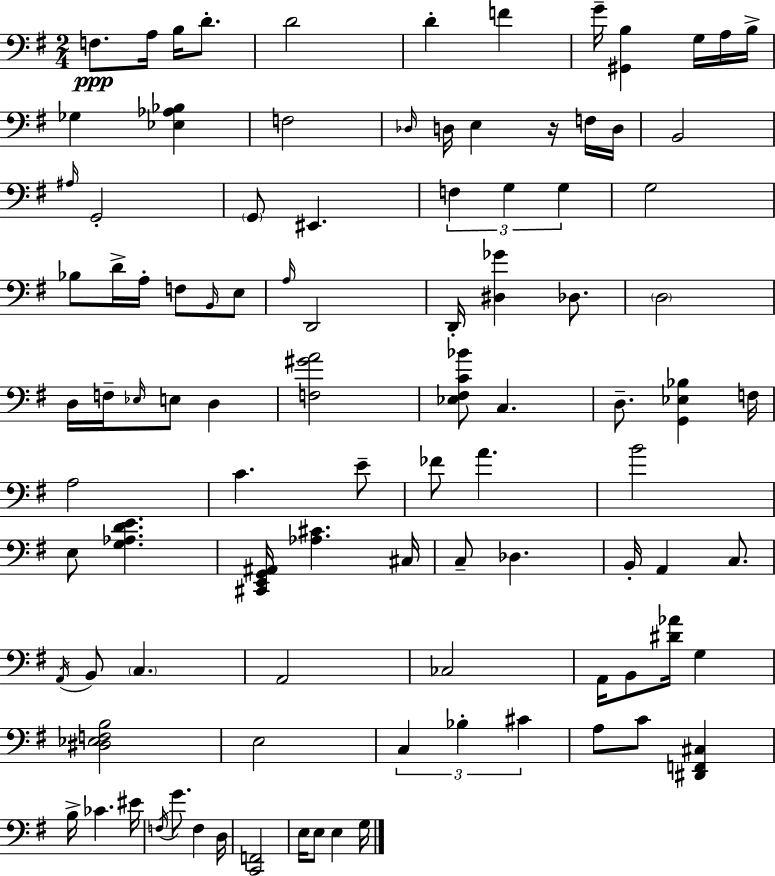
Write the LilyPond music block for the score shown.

{
  \clef bass
  \numericTimeSignature
  \time 2/4
  \key g \major
  f8.\ppp a16 b16 d'8.-. | d'2 | d'4-. f'4 | g'16-- <gis, b>4 g16 a16 b16-> | \break ges4 <ees aes bes>4 | f2 | \grace { des16 } d16 e4 r16 f16 d16 | b,2 | \break \grace { ais16 } g,2-. | \parenthesize g,8 eis,4. | \tuplet 3/2 { f4 g4 g4 } | g2 | \break bes8 d'16-> a16-. f8 \grace { b,16 } e8 | \grace { a16 } d,2 | d,16-. <dis ges'>4 des8. | \parenthesize d2 | \break d16 f16-- \grace { ees16 } e8 d4 | <f gis' a'>2 | <ees fis c' bes'>8 c4. | d8.-- <g, ees bes>4 f16 | \break a2 | c'4. e'8-- | fes'8 a'4. | b'2 | \break e8 <g aes d' e'>4. | <cis, e, g, ais,>16 <aes cis'>4. cis16 | c8-- des4. | b,16-. a,4 c8. | \break \acciaccatura { a,16 } b,8 \parenthesize c4. | a,2 | ces2 | a,16 b,8 <dis' aes'>16 g4 | \break <dis ees f b>2 | e2 | \tuplet 3/2 { c4 bes4-. cis'4 } | a8 c'8 <dis, f, cis>4 | \break b16-> ces'4. eis'16 | \acciaccatura { f16 } g'8. f4 d16 | <c, f,>2 | e16 e8 e4 g16 | \break \bar "|."
}